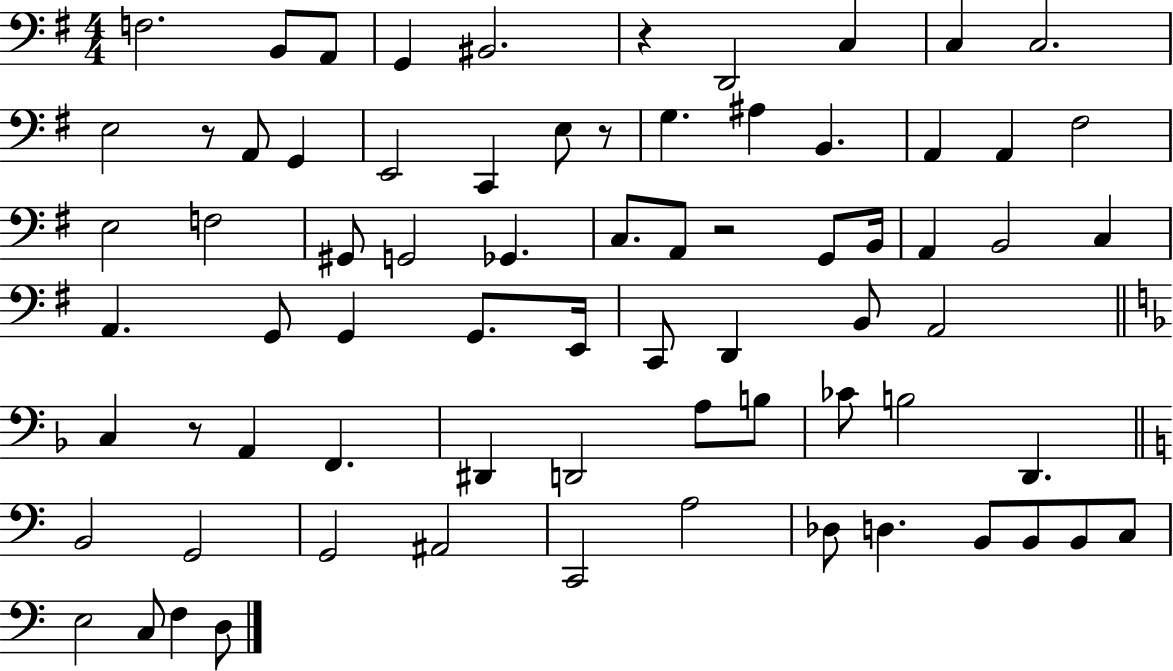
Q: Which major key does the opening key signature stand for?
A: G major